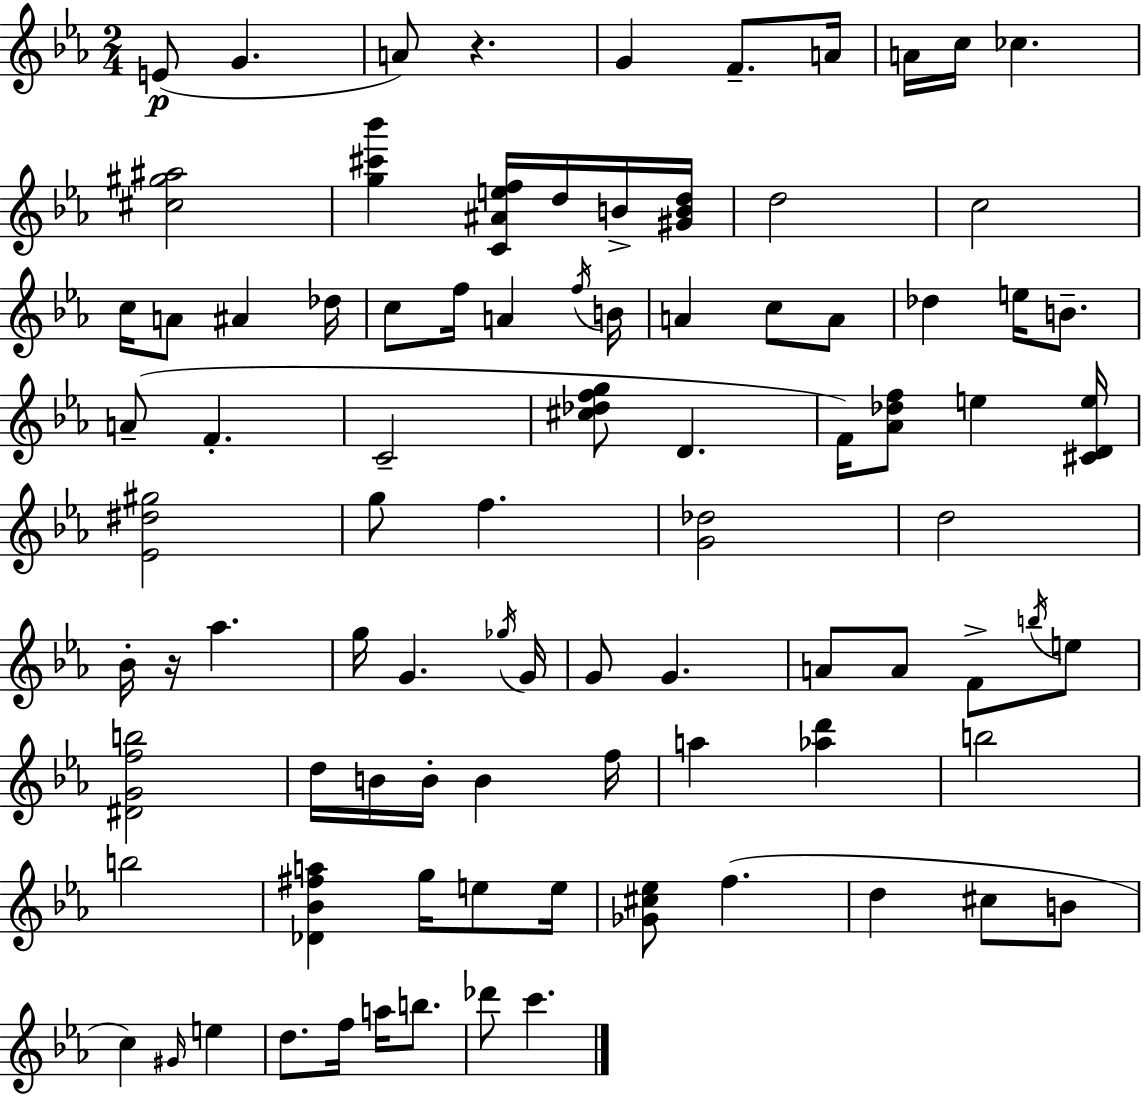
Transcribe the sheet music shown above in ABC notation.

X:1
T:
M:2/4
L:1/8
K:Cm
(!p!=E G3 | =A) z3 | G2 !tenuto!F3/2 =A/2 | =A/2 c/2 _c3 |
[^c^g^a]4 | [g^c'b']2 [=C^A=ef]/2 d/2 !accent!=B/2 [^G=Bd]/2 | d4 | c4 |
c/2 =A ^A2 _d/2 | c f/2 =A2 {/f/2} =B/2 | =A2 c =A | _d2 =e/2 !tenuto!=B3/2 |
(!tenuto!=A .F3 | !tenuto!C4 | [^c_dfg] =D3 | F/2) [A_df] =e2 [^C=D=e]/2 |
[E^d^g]4 | g f3 | [G_d]4 | d4 |
.B/2 z/2 a3 | g/2 G3 {/_g/2} =G/2 | G G3 | =A =A !accent!F {/=b/2} =e |
[^DGf=b]4 | d/2 =B/2 .=B/2 =B2 f/2 | =a2 [_ad']2 | =b4 |
=b4 | [_DB^f=a]2 g/2 =e =e/2 | [_G^ce] (f3 | d2 ^c =B |
c2) {^G/2} =e2 | d3/2 f/2 =a/2 =b3/2 | _d' c'3 |]